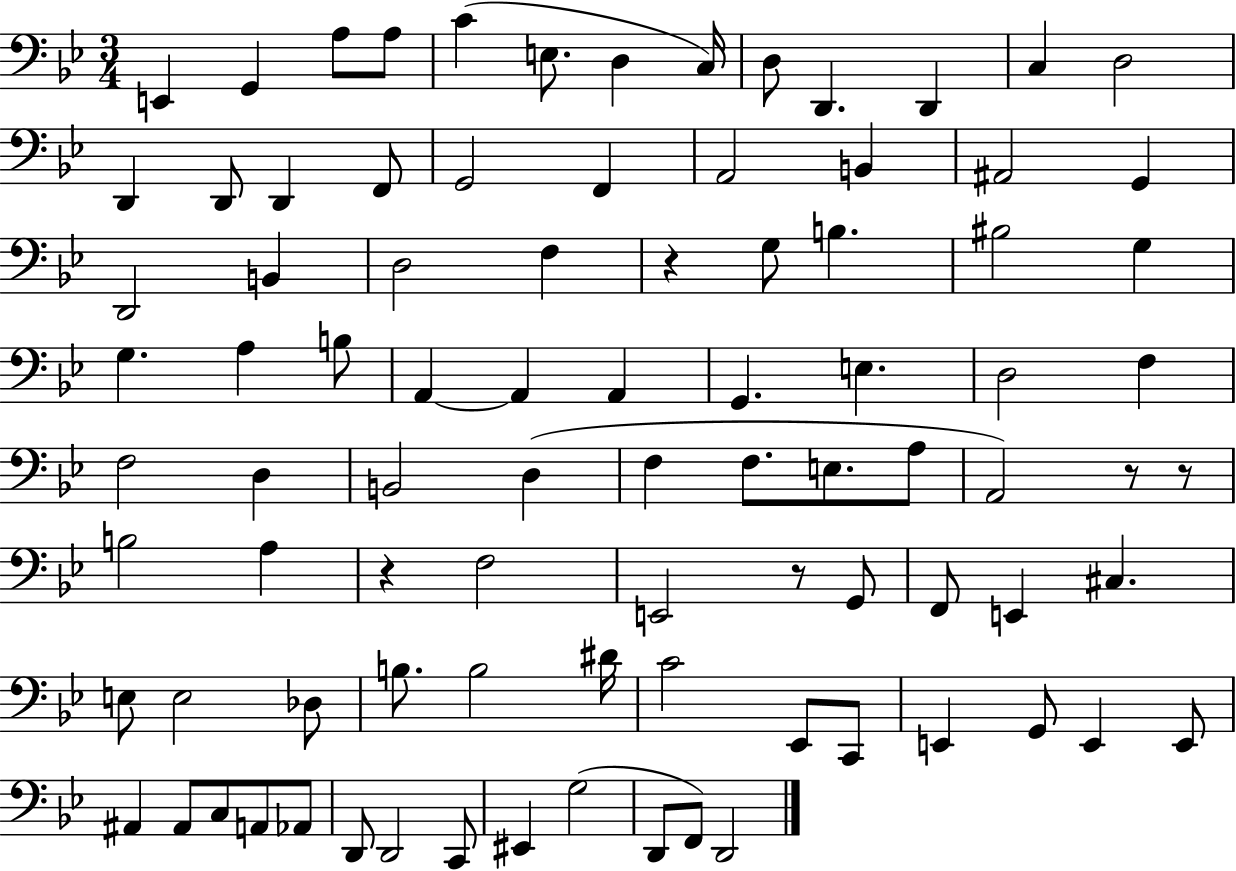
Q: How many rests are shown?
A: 5